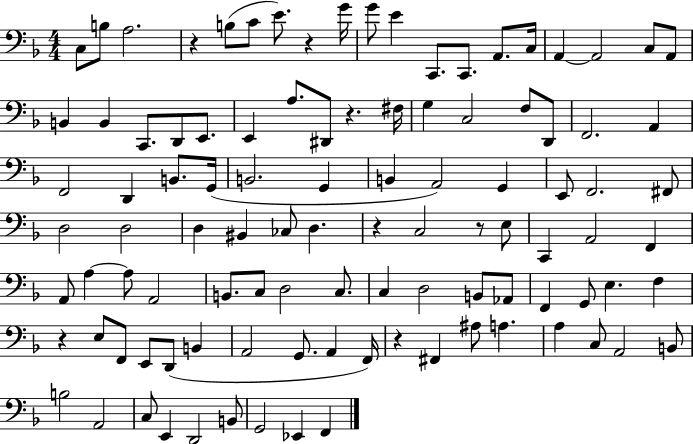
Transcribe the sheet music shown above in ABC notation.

X:1
T:
M:4/4
L:1/8
K:F clef=bass
C, =B, A,6 | z2 (=B, C E3/2) z2 G/2 | G E2 C,,3/2 C,,3/2 A,,3/2 C,/2 | A,,2- A,,4 C, A,, |
=B,,2 =B,,2 C,,3/2 D,, E,,3/2 | E,,2 A,3/2 ^D,, z3 ^F,/2 | G,2 C,4 F, D,, | F,,6 A,,2 |
F,,4 D,,2 =B,,3/2 (G,,/2 | =B,,6 G,,2 | =B,,2 A,,4) G,,2 | E,, F,,6 ^F,, |
D,4 D,4 | D,2 ^B,,2 _C, D,3 | z2 C,4 z E, | C,,2 A,,4 F,,2 |
A,, A,2- A, A,,4 | =B,,3/2 C, D,4 C,3/2 | C,2 D,4 =B,, _A,, | F,,2 G,, E,3 F,2 |
z2 E, F,, E,, (D,, =B,,2 | A,,4 G,,3/2 A,,2 F,,/2) | z2 ^F,,2 ^A, =A,3 | A,2 C, A,,4 =B,, |
=B,4 A,,4 | C, E,,2 D,,4 =B,, | G,,4 _E,,2 F,,2 |]